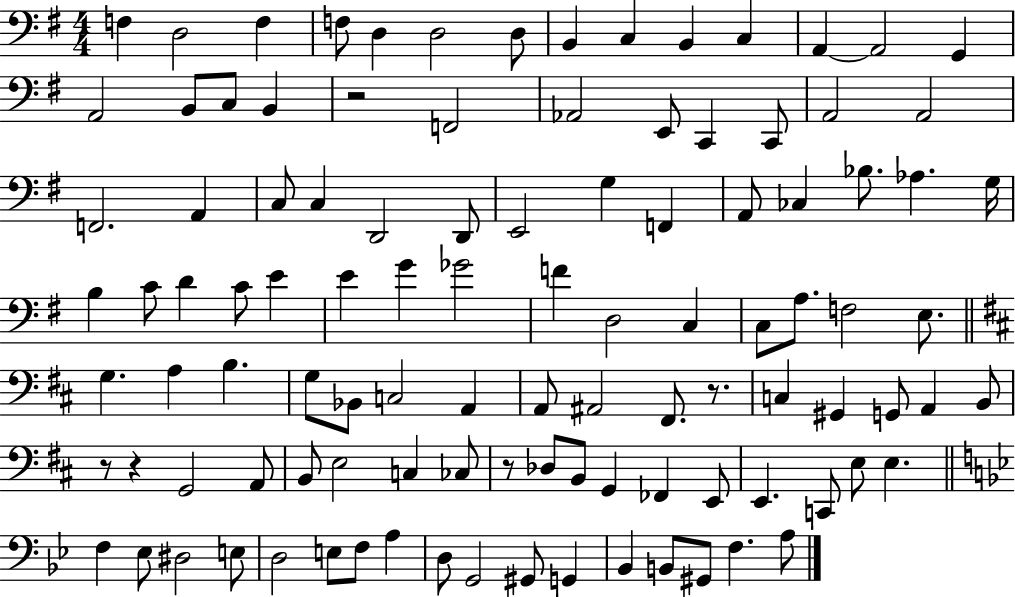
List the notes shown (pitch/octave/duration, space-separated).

F3/q D3/h F3/q F3/e D3/q D3/h D3/e B2/q C3/q B2/q C3/q A2/q A2/h G2/q A2/h B2/e C3/e B2/q R/h F2/h Ab2/h E2/e C2/q C2/e A2/h A2/h F2/h. A2/q C3/e C3/q D2/h D2/e E2/h G3/q F2/q A2/e Cb3/q Bb3/e. Ab3/q. G3/s B3/q C4/e D4/q C4/e E4/q E4/q G4/q Gb4/h F4/q D3/h C3/q C3/e A3/e. F3/h E3/e. G3/q. A3/q B3/q. G3/e Bb2/e C3/h A2/q A2/e A#2/h F#2/e. R/e. C3/q G#2/q G2/e A2/q B2/e R/e R/q G2/h A2/e B2/e E3/h C3/q Cb3/e R/e Db3/e B2/e G2/q Fb2/q E2/e E2/q. C2/e E3/e E3/q. F3/q Eb3/e D#3/h E3/e D3/h E3/e F3/e A3/q D3/e G2/h G#2/e G2/q Bb2/q B2/e G#2/e F3/q. A3/e